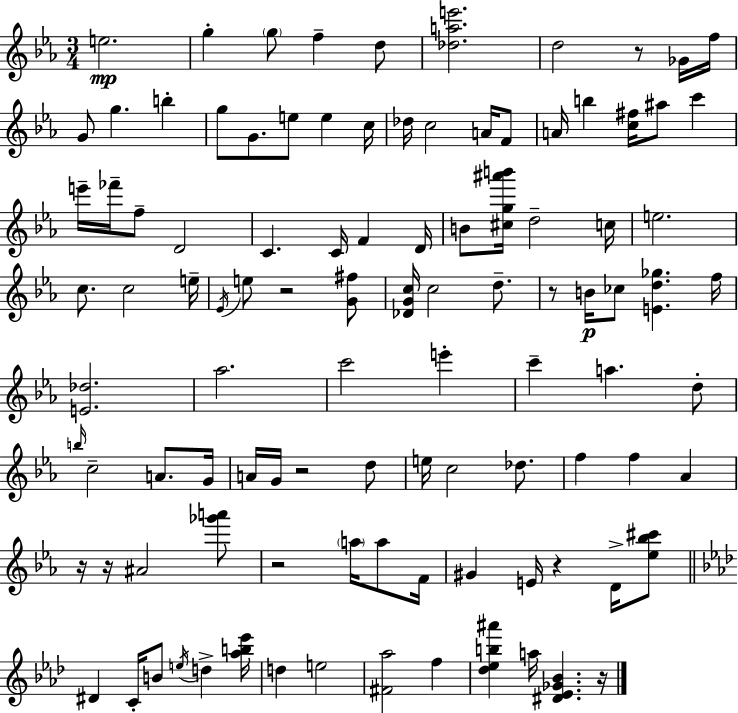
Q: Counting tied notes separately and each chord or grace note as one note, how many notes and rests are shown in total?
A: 103